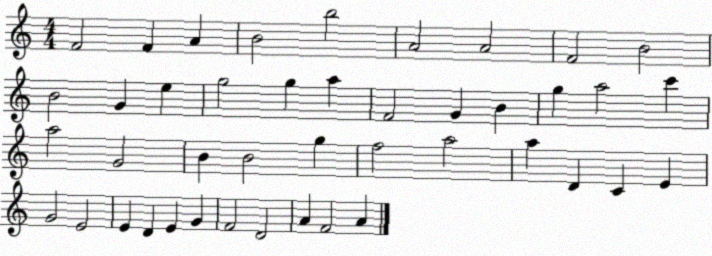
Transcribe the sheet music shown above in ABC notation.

X:1
T:
M:4/4
L:1/8
K:C
F4 F2 A2 | B4 b4 | A4 A4 | F4 B4 |
B4 G2 e2 | g4 g2 a2 | F4 G2 B2 | g2 a4 c'2 |
a4 G4 | B2 B4 g2 | f4 a4 | a2 D2 C2 E2 |
G4 E4 | E2 D2 E2 G2 | F4 D4 | A2 F4 A2 |]